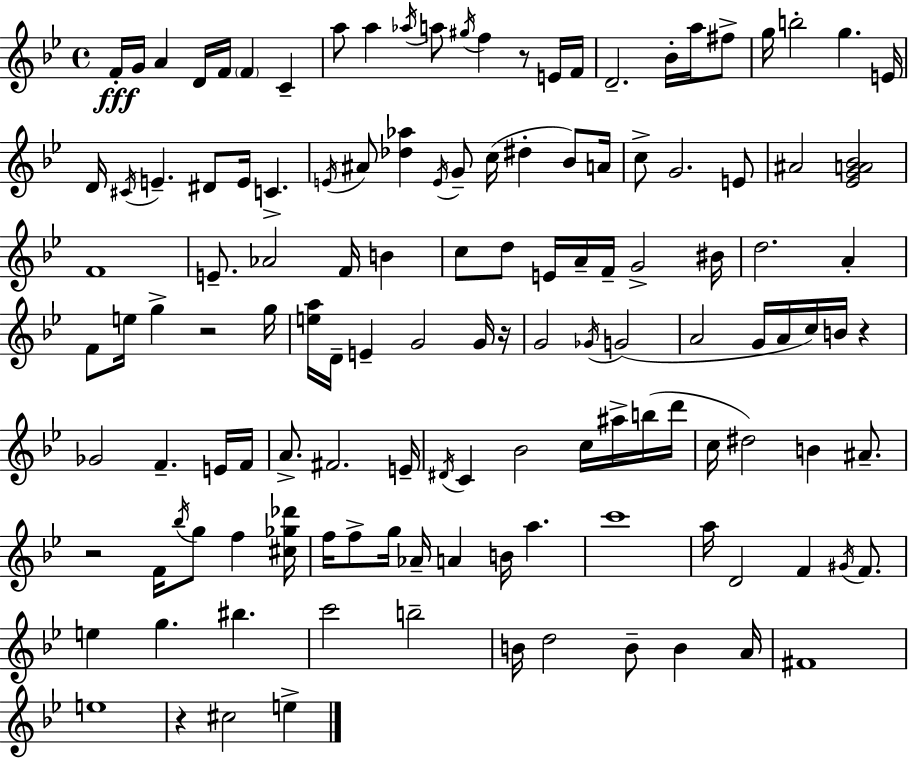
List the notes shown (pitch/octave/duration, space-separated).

F4/s G4/s A4/q D4/s F4/s F4/q C4/q A5/e A5/q {Ab5/s} A5/e {G#5/s} F5/q R/e E4/s F4/s D4/h. Bb4/s A5/s F#5/e G5/s B5/h G5/q. E4/s D4/s {C#4/s} E4/q. D#4/e E4/s C4/q. {E4/s} A#4/e [Db5,Ab5]/q {E4/s} G4/e C5/s D#5/q Bb4/e A4/s C5/e G4/h. E4/e A#4/h [Eb4,G4,A4,Bb4]/h F4/w E4/e. Ab4/h F4/s B4/q C5/e D5/e E4/s A4/s F4/s G4/h B#4/s D5/h. A4/q F4/e E5/s G5/q R/h G5/s [E5,A5]/s D4/s E4/q G4/h G4/s R/s G4/h {Gb4/s} G4/h A4/h G4/s A4/s C5/s B4/s R/q Gb4/h F4/q. E4/s F4/s A4/e. F#4/h. E4/s {D#4/s} C4/q Bb4/h C5/s A#5/s B5/s D6/s C5/s D#5/h B4/q A#4/e. R/h F4/s {Bb5/s} G5/e F5/q [C#5,Gb5,Db6]/s F5/s F5/e G5/s Ab4/s A4/q B4/s A5/q. C6/w A5/s D4/h F4/q {G#4/s} F4/e. E5/q G5/q. B#5/q. C6/h B5/h B4/s D5/h B4/e B4/q A4/s F#4/w E5/w R/q C#5/h E5/q